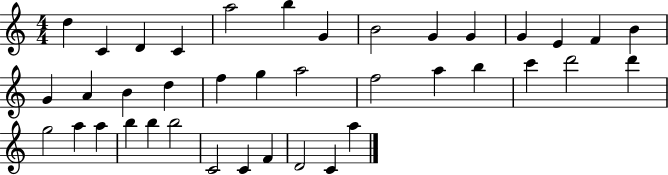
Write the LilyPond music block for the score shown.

{
  \clef treble
  \numericTimeSignature
  \time 4/4
  \key c \major
  d''4 c'4 d'4 c'4 | a''2 b''4 g'4 | b'2 g'4 g'4 | g'4 e'4 f'4 b'4 | \break g'4 a'4 b'4 d''4 | f''4 g''4 a''2 | f''2 a''4 b''4 | c'''4 d'''2 d'''4 | \break g''2 a''4 a''4 | b''4 b''4 b''2 | c'2 c'4 f'4 | d'2 c'4 a''4 | \break \bar "|."
}